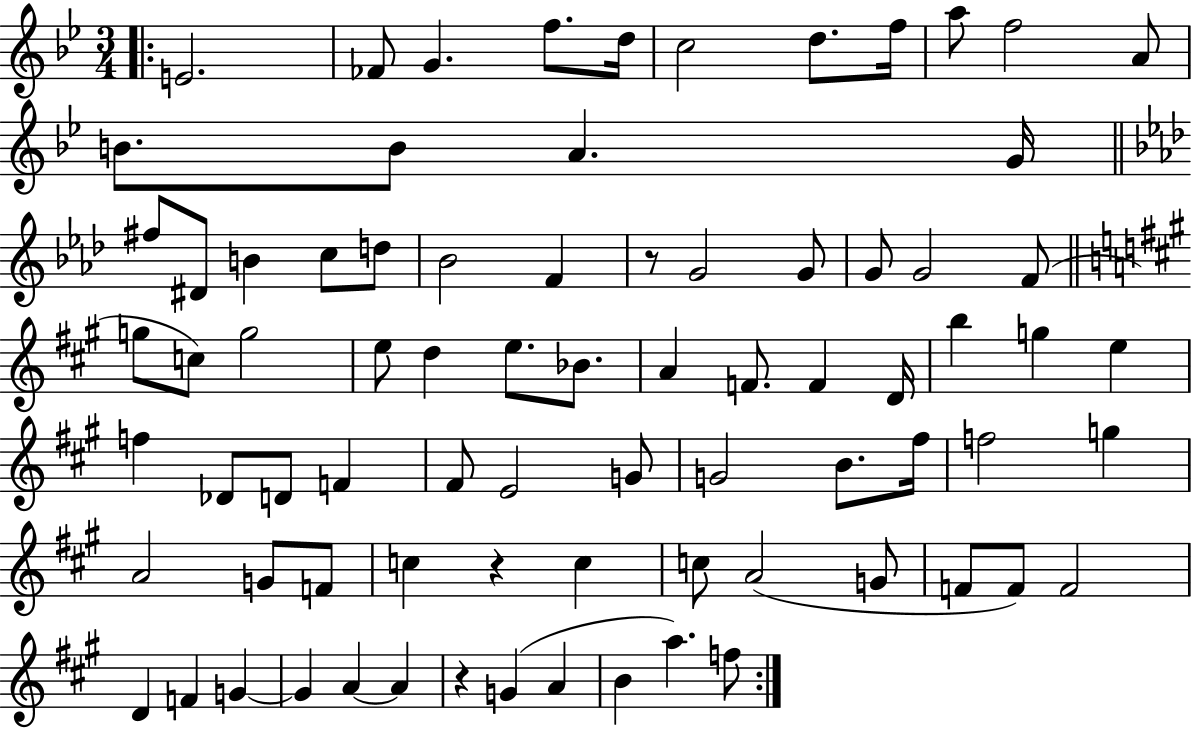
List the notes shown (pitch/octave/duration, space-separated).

E4/h. Fb4/e G4/q. F5/e. D5/s C5/h D5/e. F5/s A5/e F5/h A4/e B4/e. B4/e A4/q. G4/s F#5/e D#4/e B4/q C5/e D5/e Bb4/h F4/q R/e G4/h G4/e G4/e G4/h F4/e G5/e C5/e G5/h E5/e D5/q E5/e. Bb4/e. A4/q F4/e. F4/q D4/s B5/q G5/q E5/q F5/q Db4/e D4/e F4/q F#4/e E4/h G4/e G4/h B4/e. F#5/s F5/h G5/q A4/h G4/e F4/e C5/q R/q C5/q C5/e A4/h G4/e F4/e F4/e F4/h D4/q F4/q G4/q G4/q A4/q A4/q R/q G4/q A4/q B4/q A5/q. F5/e